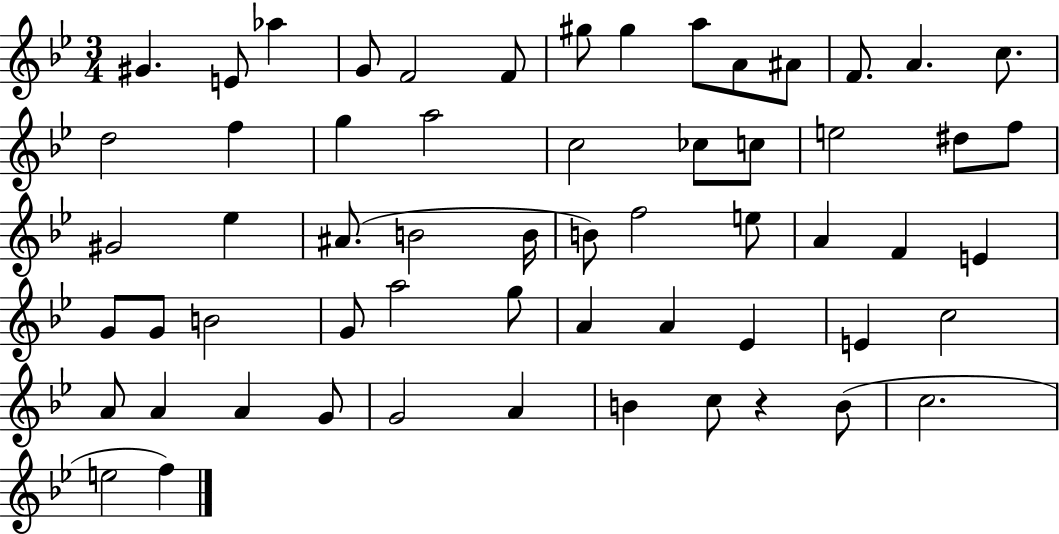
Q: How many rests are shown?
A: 1